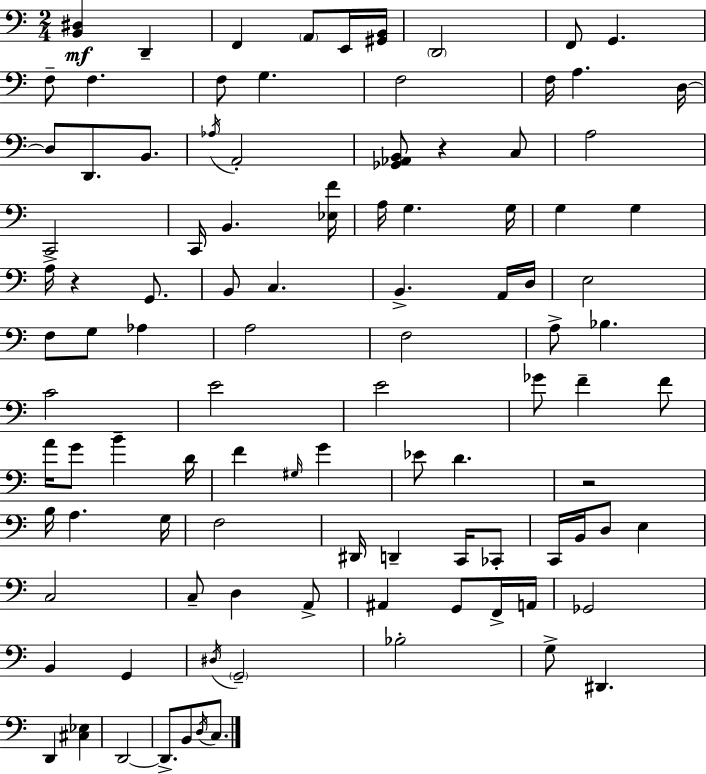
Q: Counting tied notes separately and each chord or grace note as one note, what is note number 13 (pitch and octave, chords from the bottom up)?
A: G3